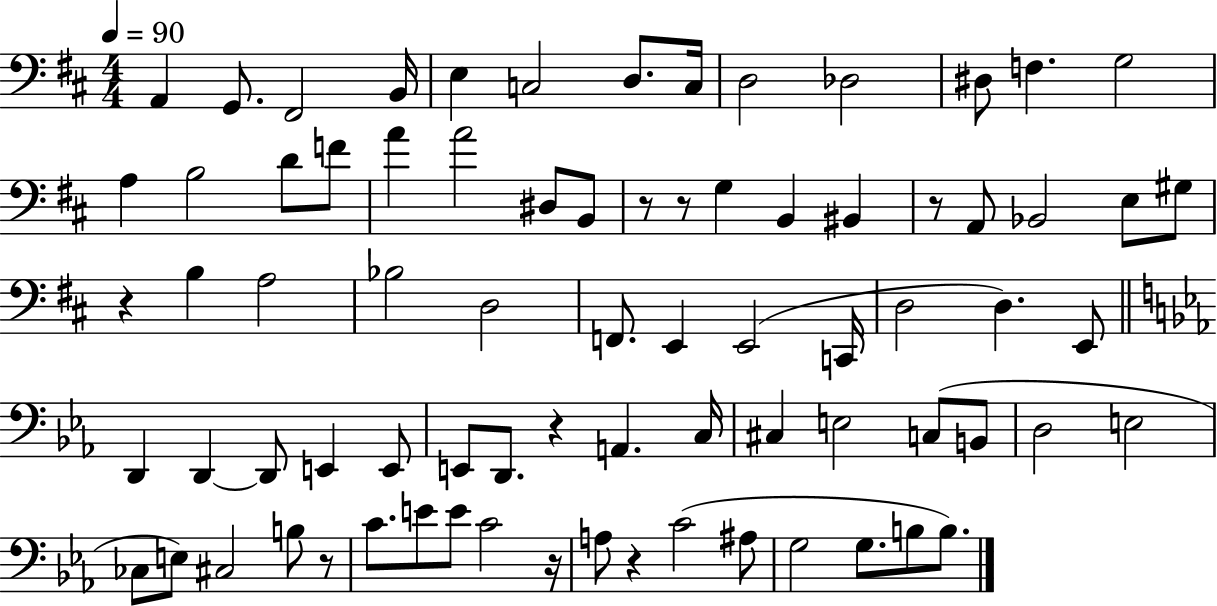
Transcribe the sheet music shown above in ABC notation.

X:1
T:
M:4/4
L:1/8
Q:1/4=90
K:D clef=bass
A,,2 G,,3/2 F,,4 B,,/2 | E,2 =C,4 D,3/2 =C,/2 | D,4 _D,4 | ^D, =F,3 G,4 |
A,2 B,4 D =F | A2 A4 ^D, B,, | z z G,2 B,,2 ^B,,2 | z A,, _B,,4 E, ^G, |
z2 B,2 A,4 | _B,4 D,4 | =F,,3/2 E,,2 (E,,4 =C,,/2 | D,4 D,3) E,, ||
K:Cm clef=bass
D,,2 D,,2- D,, =E,,2 =E,, | =E,, D,,3/2 z2 =A,,3 C,/2 | ^C,2 =E,4 (=C, =B,, | D,4 =E,4 |
_C, =E,) ^C,4 =B, z | C3/2 =E =E C4 z/2 | =A, z2 (C4 ^A, | G,4 G,3/2 =B, =B,3/2) |]